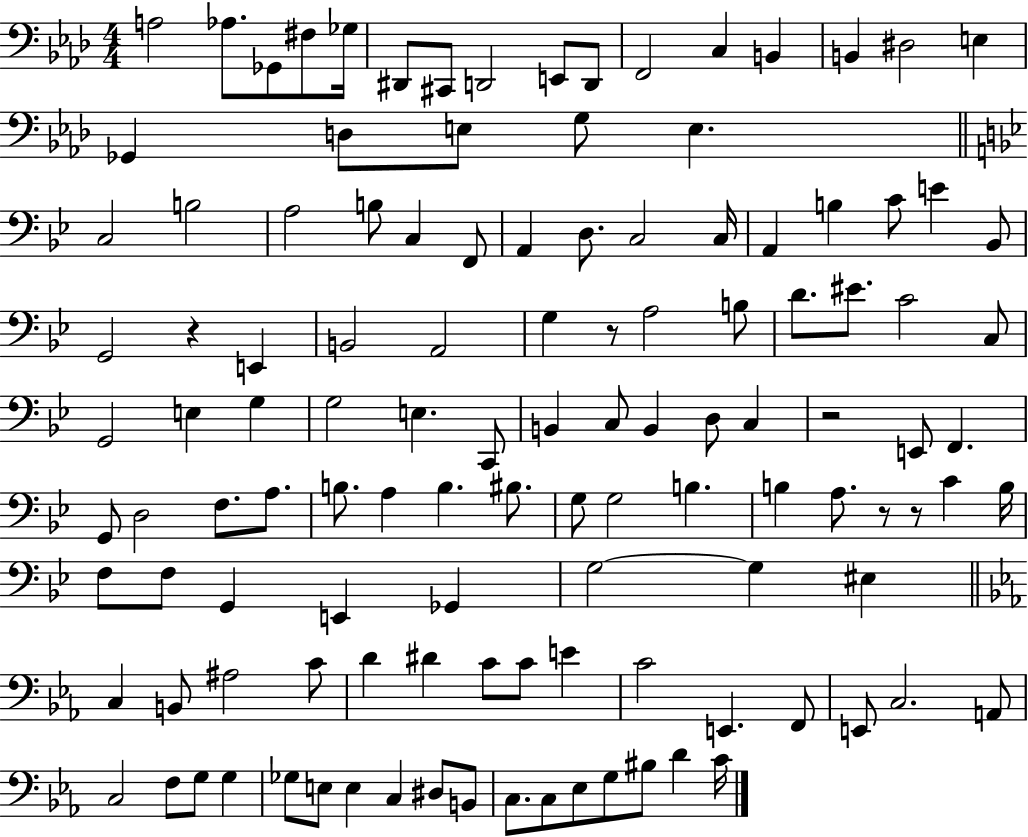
A3/h Ab3/e. Gb2/e F#3/e Gb3/s D#2/e C#2/e D2/h E2/e D2/e F2/h C3/q B2/q B2/q D#3/h E3/q Gb2/q D3/e E3/e G3/e E3/q. C3/h B3/h A3/h B3/e C3/q F2/e A2/q D3/e. C3/h C3/s A2/q B3/q C4/e E4/q Bb2/e G2/h R/q E2/q B2/h A2/h G3/q R/e A3/h B3/e D4/e. E#4/e. C4/h C3/e G2/h E3/q G3/q G3/h E3/q. C2/e B2/q C3/e B2/q D3/e C3/q R/h E2/e F2/q. G2/e D3/h F3/e. A3/e. B3/e. A3/q B3/q. B#3/e. G3/e G3/h B3/q. B3/q A3/e. R/e R/e C4/q B3/s F3/e F3/e G2/q E2/q Gb2/q G3/h G3/q E#3/q C3/q B2/e A#3/h C4/e D4/q D#4/q C4/e C4/e E4/q C4/h E2/q. F2/e E2/e C3/h. A2/e C3/h F3/e G3/e G3/q Gb3/e E3/e E3/q C3/q D#3/e B2/e C3/e. C3/e Eb3/e G3/e B#3/e D4/q C4/s